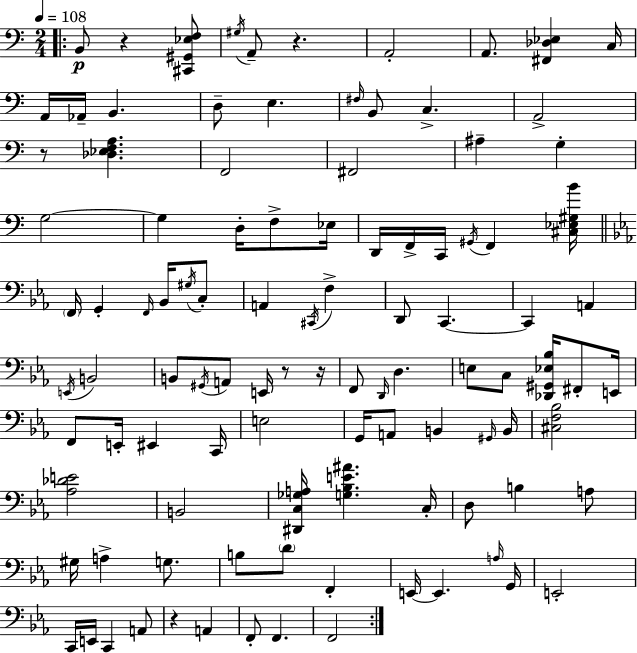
{
  \clef bass
  \numericTimeSignature
  \time 2/4
  \key c \major
  \tempo 4 = 108
  \repeat volta 2 { \bar ".|:" b,8\p r4 <cis, gis, ees f>8 | \acciaccatura { gis16 } a,8-- r4. | a,2-. | a,8. <fis, des ees>4 c16 | \break a,16 aes,16-- b,4. | d8-- e4. | \grace { fis16 } b,8 c4.-> | a,2-> | \break r8 <des ees f a>4. | f,2 | fis,2 | ais4-- g4-. | \break g2~ | g4 d16-. f8-> ees16 | d,16 f,16-> c,16 \acciaccatura { gis,16 } f,4 <cis ees gis b'>16 | \bar "||" \break \key ees \major \parenthesize f,16 g,4-. \grace { f,16 } bes,16 \acciaccatura { gis16 } c8-. | a,4 \acciaccatura { cis,16 } f4-> | d,8 c,4.~ | c,4 a,4 | \break \acciaccatura { e,16 } b,2 | b,8 \acciaccatura { gis,16 } a,8 e,16 r8 r16 | f,8 \grace { d,16 } d4. | e8 c8 <des, gis, ees bes>16 fis,8-. e,16 | \break f,8 e,16-. eis,4 c,16 | e2 | g,16 a,8 b,4 \grace { gis,16 } b,16 | <cis f bes>2 | \break <aes des' e'>2 | b,2 | <dis, c ges a>16 <g bes e' ais'>4. c16-. | d8 b4 a8 | \break gis16 a4-> g8. | b8 \parenthesize d'8 f,4-. | e,16~ e,4. \grace { a16 } g,16 | e,2-. | \break c,16 e,16 c,4 a,8 | r4 a,4 | f,8-. f,4. | f,2 | \break }
}